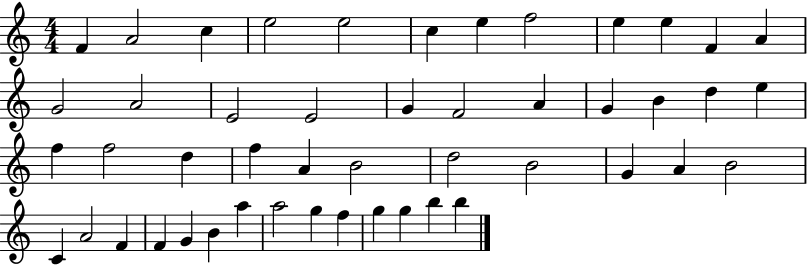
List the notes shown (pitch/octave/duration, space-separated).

F4/q A4/h C5/q E5/h E5/h C5/q E5/q F5/h E5/q E5/q F4/q A4/q G4/h A4/h E4/h E4/h G4/q F4/h A4/q G4/q B4/q D5/q E5/q F5/q F5/h D5/q F5/q A4/q B4/h D5/h B4/h G4/q A4/q B4/h C4/q A4/h F4/q F4/q G4/q B4/q A5/q A5/h G5/q F5/q G5/q G5/q B5/q B5/q